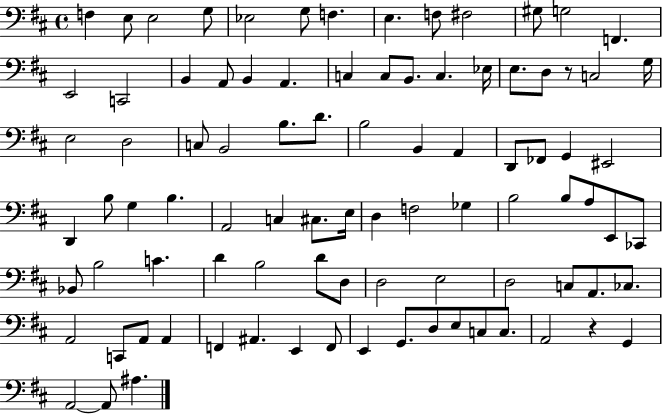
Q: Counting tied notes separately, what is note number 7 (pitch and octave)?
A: F3